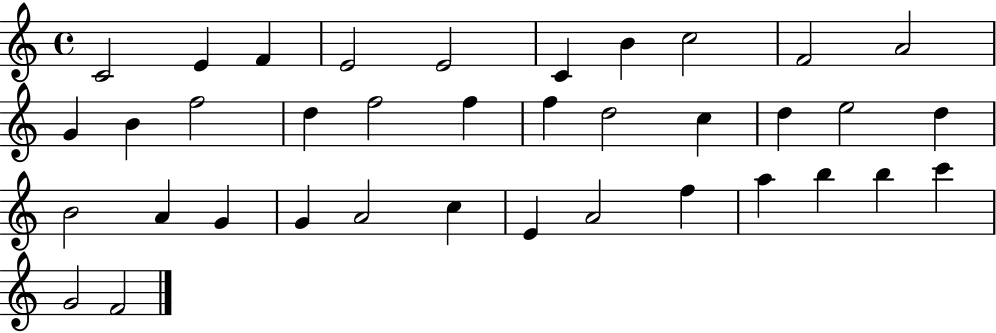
C4/h E4/q F4/q E4/h E4/h C4/q B4/q C5/h F4/h A4/h G4/q B4/q F5/h D5/q F5/h F5/q F5/q D5/h C5/q D5/q E5/h D5/q B4/h A4/q G4/q G4/q A4/h C5/q E4/q A4/h F5/q A5/q B5/q B5/q C6/q G4/h F4/h